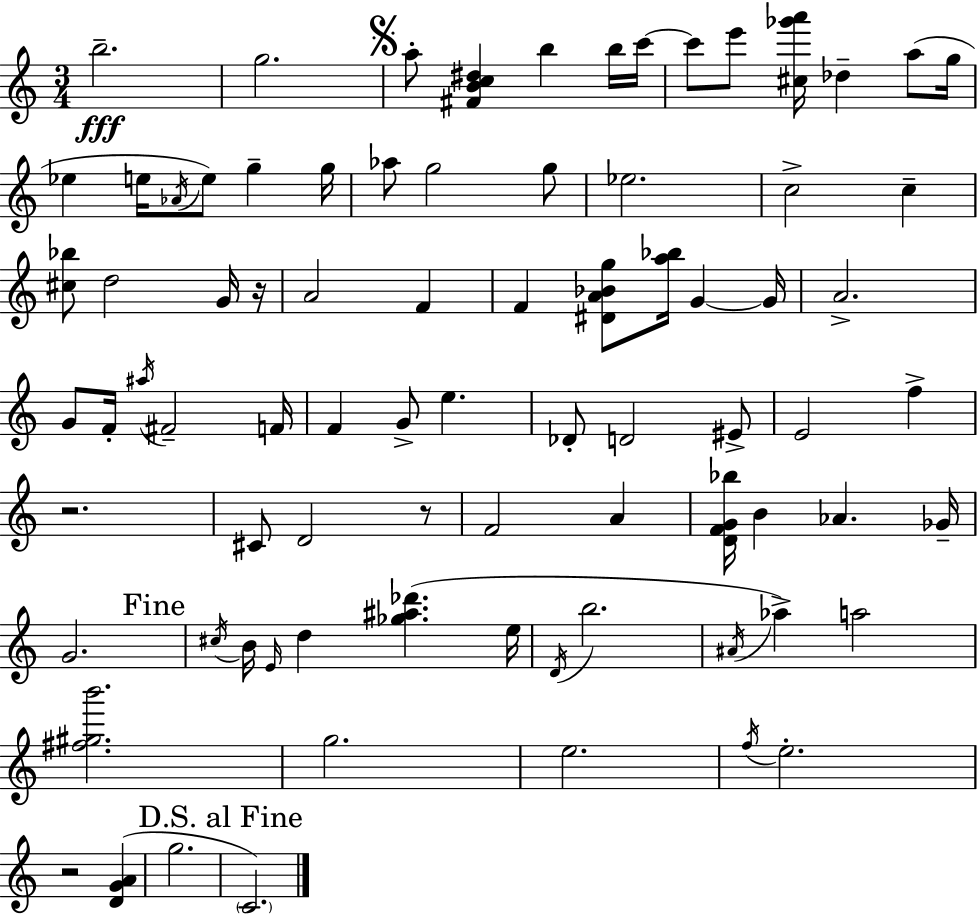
X:1
T:
M:3/4
L:1/8
K:C
!fff!!tenuto!b6 | g6 !segno!| .a [^FBc^d]2 b2 b/2 c'/2- | c' e' [^c_g'a']/2 !tenuto!_d2 (a =g/2 |
_e2 =e/2 {/_A/2} =e) !tenuto!g2 g/2 | _a g4 g | _e6 | !accent!c4 !tenuto!c2 |
[^c_b] d4 G/2 z/2 | A4 F2 | F2 [^DA_Bg] [a_b]/2 G2- G/2 | !accent!A6 |
G .F/2 {/^a/2} !tenuto!^F4 =F/2 | F2 !accent!G e3 | ._D =D4 !accent!^E | E4 !accent!f2 |
z6 | ^C D4 z | F4 A2 | [DFG_b]/2 =B2 _A3 !tenuto!_G/2 |
G6 "^Fine"| {/^c/2} B/2 {E/2} d2 ([_g^a_d']3 e/2 | {/D/2} b6 | {/^A/2} !accent!_a2) =a4 |
[^f^gb']6 | g6 | e6 | {/f/2} .e6 |
z4 ([DGA]2 | g6 | C6) "^D.S. al Fine"|]